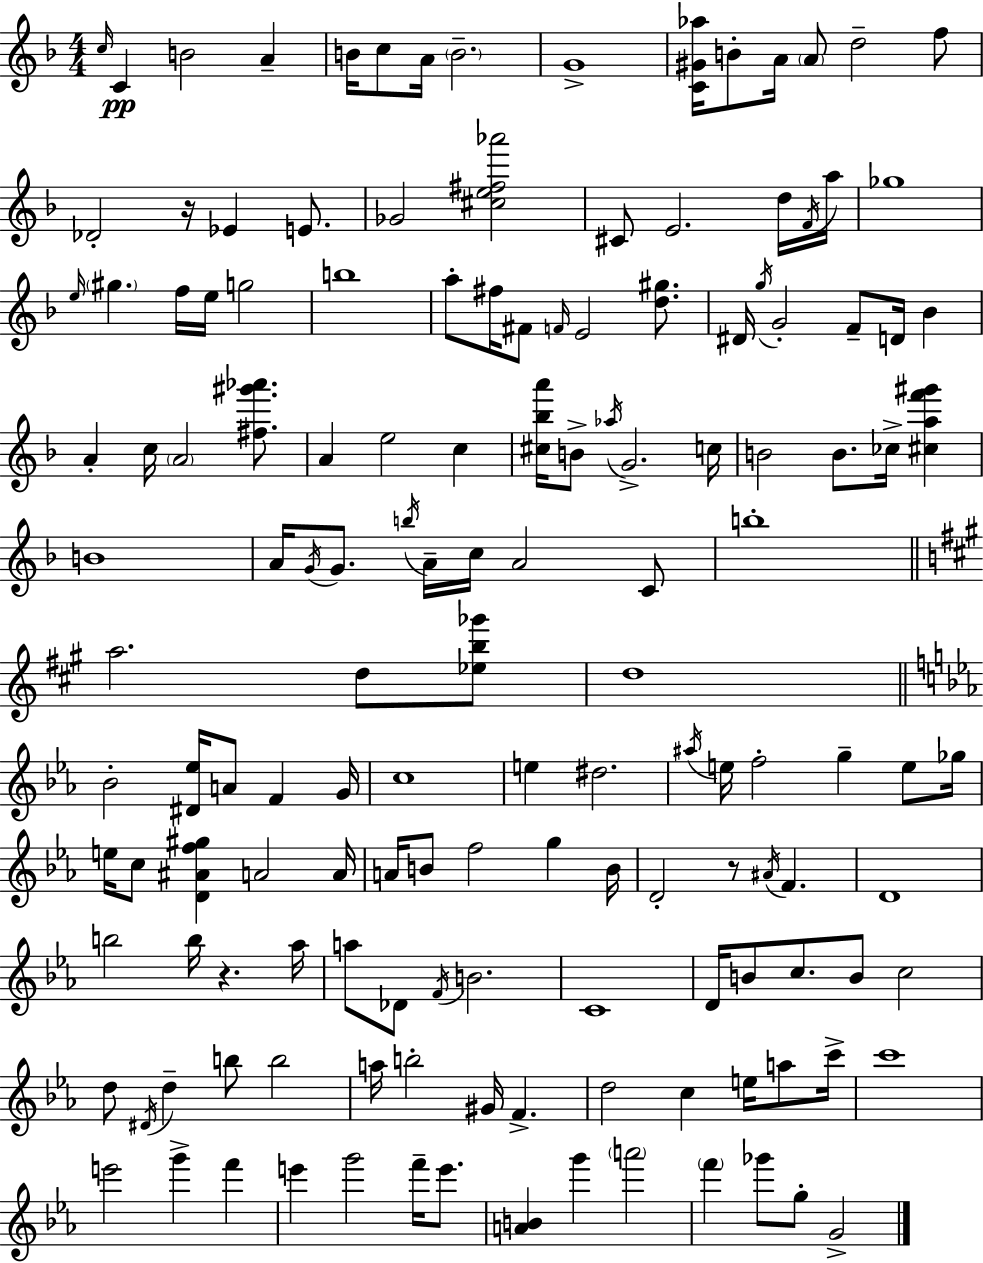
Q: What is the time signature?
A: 4/4